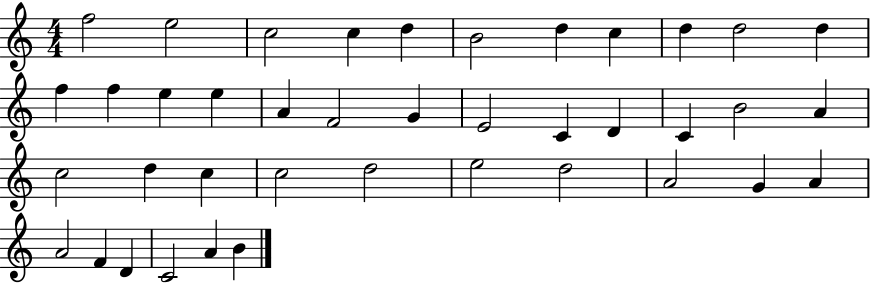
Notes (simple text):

F5/h E5/h C5/h C5/q D5/q B4/h D5/q C5/q D5/q D5/h D5/q F5/q F5/q E5/q E5/q A4/q F4/h G4/q E4/h C4/q D4/q C4/q B4/h A4/q C5/h D5/q C5/q C5/h D5/h E5/h D5/h A4/h G4/q A4/q A4/h F4/q D4/q C4/h A4/q B4/q